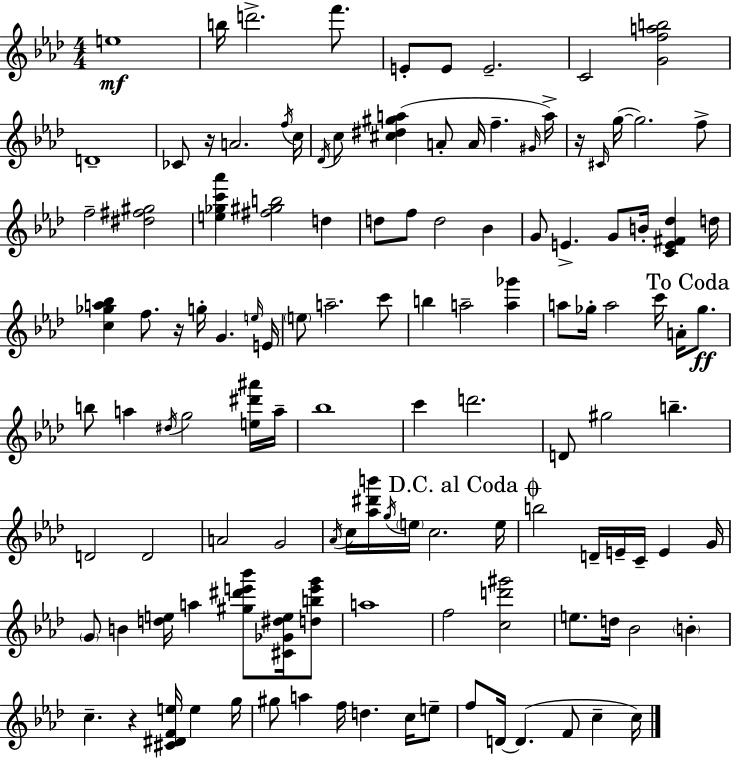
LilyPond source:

{
  \clef treble
  \numericTimeSignature
  \time 4/4
  \key f \minor
  e''1\mf | b''16 d'''2.-> f'''8. | e'8-. e'8 e'2.-- | c'2 <g' f'' a'' b''>2 | \break d'1-- | ces'8 r16 a'2. \acciaccatura { f''16 } c''16 | \acciaccatura { des'16 } c''8 <cis'' dis'' gis'' a''>4( a'8-. a'16 f''4.-- \grace { gis'16 }) a''16-> | r16 \grace { cis'16 }( g''16~ g''2.) f''8-> | \break f''2-- <dis'' fis'' gis''>2 | <e'' ges'' c''' aes'''>4 <fis'' gis'' b''>2 d''4 | d''8 f''8 d''2 bes'4 | g'8 e'4.-> g'8 b'16-. <c' e' fis' des''>4 d''16 | \break <c'' ges'' a'' bes''>4 f''8. r16 g''16-. g'4. \grace { e''16 } e'16 | \parenthesize e''8 a''2.-- c'''8 | b''4 a''2-- <a'' ges'''>4 | a''8 ges''16-. a''2 c'''16 a'16-. ges''8.\ff | \break \once \override Score.RehearsalMark.break-visibility = #begin-of-line-invisible \once \override Score.RehearsalMark.self-alignment-X = #RIGHT \mark "To Coda" b''8 a''4 \acciaccatura { dis''16 } g''2 <e'' dis''' ais'''>16 a''16-- | bes''1 | c'''4 d'''2. | d'8 gis''2 b''4.-- | \break d'2 d'2 | a'2 g'2 | \acciaccatura { aes'16 } c''16 <aes'' dis''' b'''>16 \acciaccatura { g''16 } \parenthesize e''16 c''2. e''16 | \once \override Score.RehearsalMark.break-visibility = #begin-of-line-invisible \once \override Score.RehearsalMark.self-alignment-X = #RIGHT \mark "D.C. al Coda" <>^\markup { \musicglyph "scripts.coda" } b''2 d'16-- e'16-- c'16-- e'4 g'16 | \break \parenthesize g'8 b'4 <d'' e''>16 a''4 <gis'' dis''' e''' bes'''>8 <cis' ges' dis'' e''>16 <d'' b'' e''' g'''>8 | a''1 | f''2 <c'' d''' gis'''>2 | e''8. d''16 bes'2 \parenthesize b'4-. | \break c''4.-- r4 <cis' dis' f' e''>16 e''4 g''16 | gis''8 a''4 f''16 d''4. c''16 e''8-- | f''8 d'16~ d'4.( f'8 c''4-- c''16) | \bar "|."
}